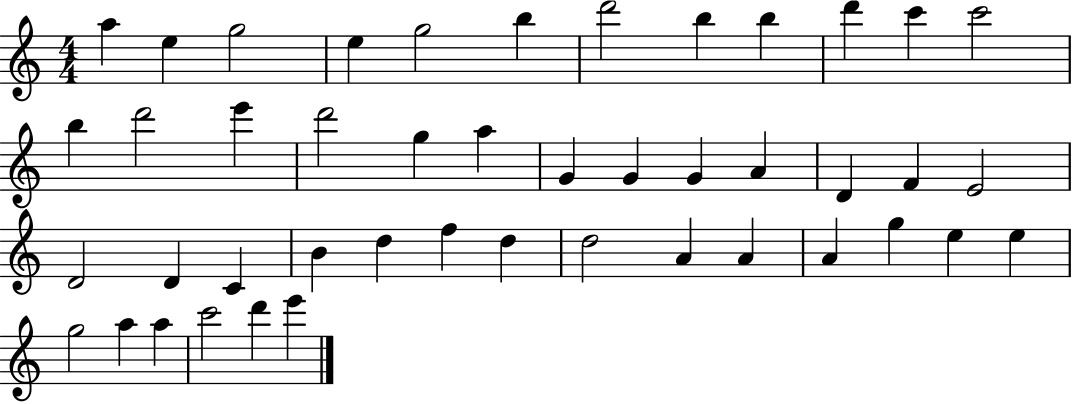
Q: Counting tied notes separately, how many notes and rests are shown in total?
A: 45